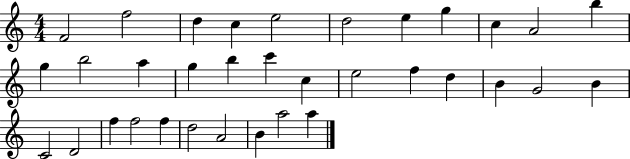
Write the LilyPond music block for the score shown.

{
  \clef treble
  \numericTimeSignature
  \time 4/4
  \key c \major
  f'2 f''2 | d''4 c''4 e''2 | d''2 e''4 g''4 | c''4 a'2 b''4 | \break g''4 b''2 a''4 | g''4 b''4 c'''4 c''4 | e''2 f''4 d''4 | b'4 g'2 b'4 | \break c'2 d'2 | f''4 f''2 f''4 | d''2 a'2 | b'4 a''2 a''4 | \break \bar "|."
}